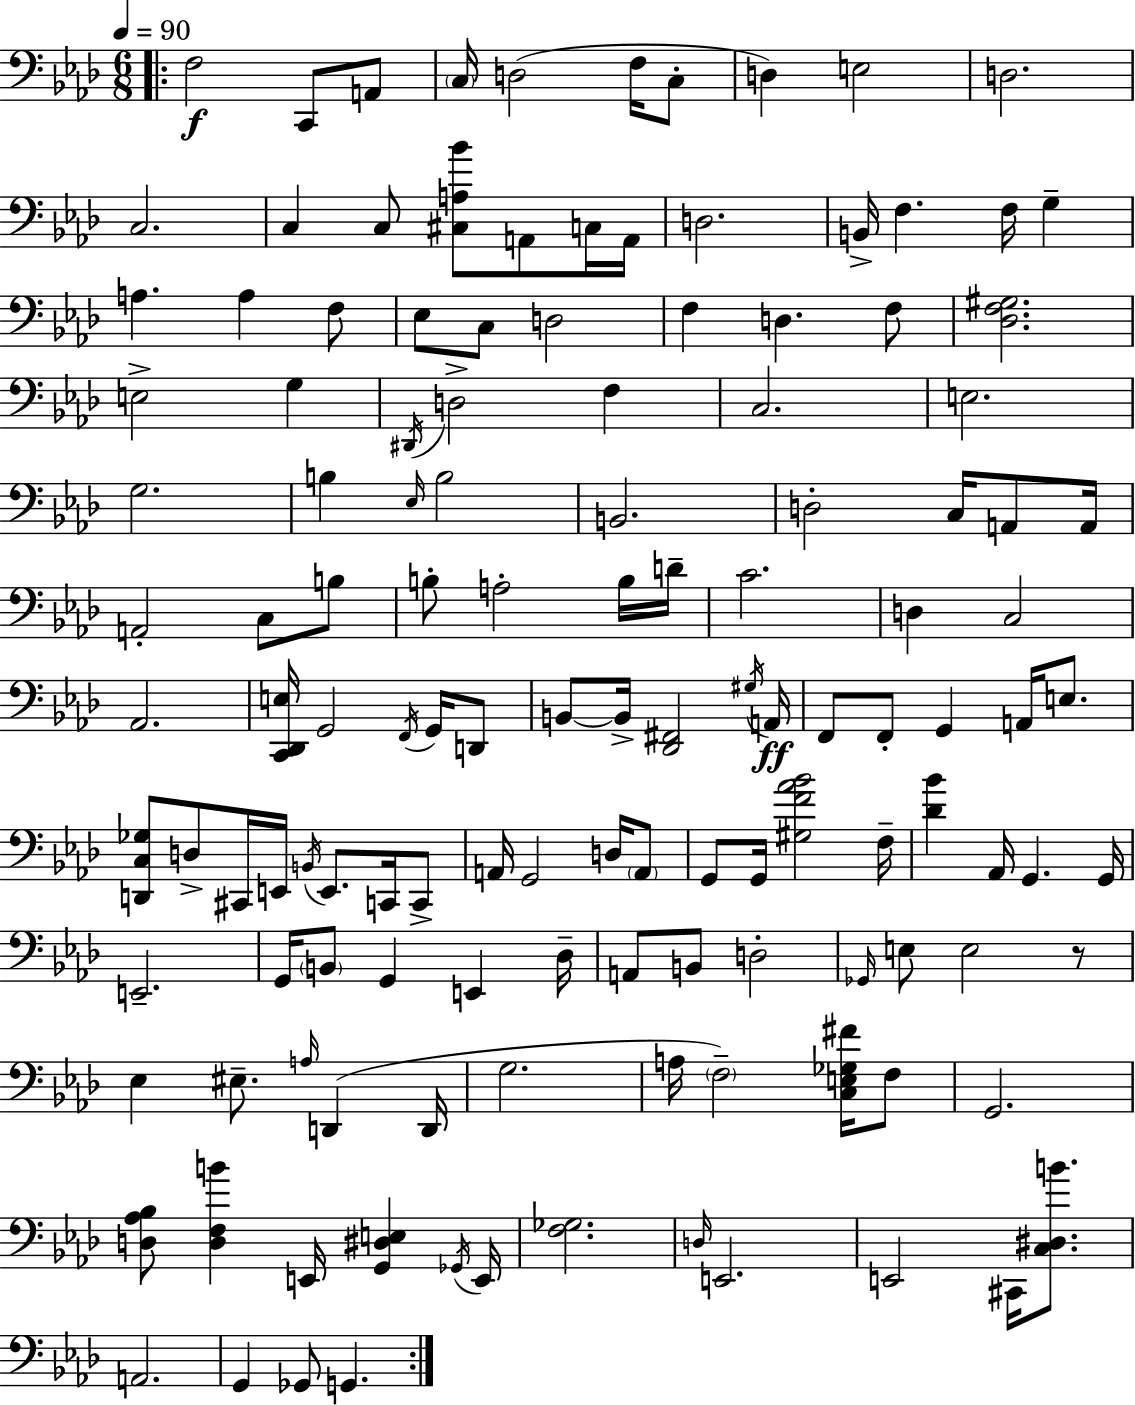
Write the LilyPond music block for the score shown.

{
  \clef bass
  \numericTimeSignature
  \time 6/8
  \key f \minor
  \tempo 4 = 90
  \repeat volta 2 { \bar ".|:" f2\f c,8 a,8 | \parenthesize c16 d2( f16 c8-. | d4) e2 | d2. | \break c2. | c4 c8 <cis a bes'>8 a,8 c16 a,16 | d2. | b,16-> f4. f16 g4-- | \break a4. a4 f8 | ees8 c8 d2 | f4 d4. f8 | <des f gis>2. | \break e2-> g4 | \acciaccatura { dis,16 } d2-> f4 | c2. | e2. | \break g2. | b4 \grace { ees16 } b2 | b,2. | d2-. c16 a,8 a,16 | \break a,2-. c8 b8 | b8-. a2-. b16 d'16-- | c'2. | d4 c2 | \break aes,2. | <c, des, e>16 g,2 \acciaccatura { f,16 } g,16 d,8 | b,8~ b,16-> <des, fis,>2 \acciaccatura { gis16 }\ff a,16 | f,8 f,8-. g,4 a,16 e8. | \break <d, c ges>8 d8-> cis,16 e,16 \acciaccatura { b,16 } e,8. c,16 c,8-> | a,16 g,2 d16 \parenthesize a,8 | g,8 g,16 <gis f' aes' bes'>2 f16-- | <des' bes'>4 aes,16 g,4. g,16 | \break e,2.-- | g,16 \parenthesize b,8 g,4 e,4 des16-- | a,8 b,8 d2-. | \grace { ges,16 } e8 e2 r8 | \break ees4 eis8.-- \grace { a16 } d,4( d,16 | g2. | a16 \parenthesize f2--) <c e ges fis'>16 f8 | g,2. | \break <d aes bes>8 <d f b'>4 e,16 <g, dis e>4 \acciaccatura { ges,16 } e,16 | <f ges>2. | \grace { d16 } e,2. | e,2 cis,16 <c dis b'>8. | \break a,2. | g,4 ges,8 g,4. | }
}